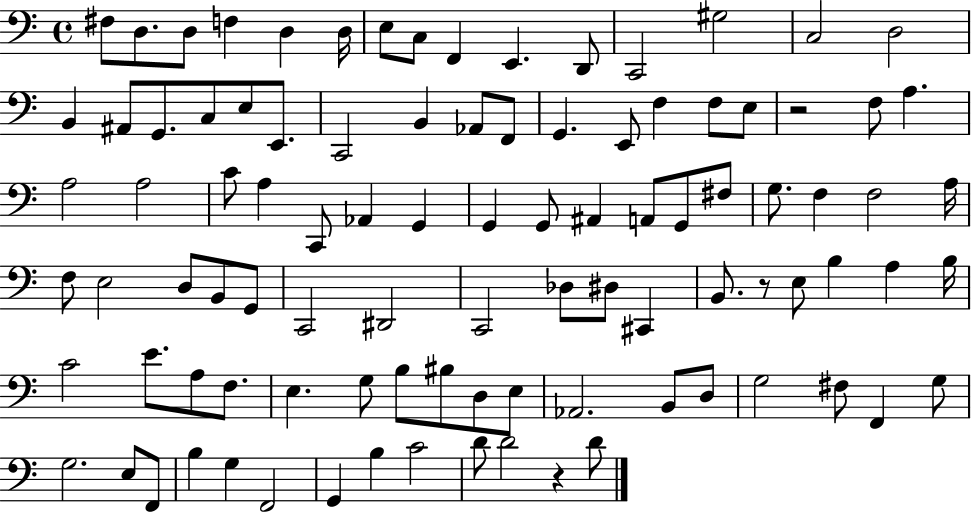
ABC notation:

X:1
T:
M:C
L:1/8
K:C clef=bass
^F, D,3/2 D, =F,2 D,2 D,/2 | E, C, F,,2 E,,3 D,, | C,,4 ^G,4 | C,4 D,4 |
B,,2 ^A,, G,,3/2 C, E, E,,3/2 | C,,4 B,,2 _A,, F,, | G,,3 E,, F,2 F, E, | z4 F, A,3 |
A,4 A,4 | C A,2 C,, _A,,2 G,,2 | G,,2 G,, ^A,,2 =A,, G,, ^F, | G,3/2 F,2 F,4 A,/2 |
F, E,4 D, B,, G,, | C,,4 ^D,,4 | C,,4 _D, ^D, ^C,,2 | B,,3/2 z E, B,2 A,2 B,/2 |
C4 E3/2 A, F,3/2 | E,3 G, B, ^B, D, E, | _A,,6 B,, D, | G,4 ^F, =F,,2 G, |
G,6 E, F,, | B,2 G,2 F,,4 | G,,2 B,2 C4 | D D4 z2 D |]